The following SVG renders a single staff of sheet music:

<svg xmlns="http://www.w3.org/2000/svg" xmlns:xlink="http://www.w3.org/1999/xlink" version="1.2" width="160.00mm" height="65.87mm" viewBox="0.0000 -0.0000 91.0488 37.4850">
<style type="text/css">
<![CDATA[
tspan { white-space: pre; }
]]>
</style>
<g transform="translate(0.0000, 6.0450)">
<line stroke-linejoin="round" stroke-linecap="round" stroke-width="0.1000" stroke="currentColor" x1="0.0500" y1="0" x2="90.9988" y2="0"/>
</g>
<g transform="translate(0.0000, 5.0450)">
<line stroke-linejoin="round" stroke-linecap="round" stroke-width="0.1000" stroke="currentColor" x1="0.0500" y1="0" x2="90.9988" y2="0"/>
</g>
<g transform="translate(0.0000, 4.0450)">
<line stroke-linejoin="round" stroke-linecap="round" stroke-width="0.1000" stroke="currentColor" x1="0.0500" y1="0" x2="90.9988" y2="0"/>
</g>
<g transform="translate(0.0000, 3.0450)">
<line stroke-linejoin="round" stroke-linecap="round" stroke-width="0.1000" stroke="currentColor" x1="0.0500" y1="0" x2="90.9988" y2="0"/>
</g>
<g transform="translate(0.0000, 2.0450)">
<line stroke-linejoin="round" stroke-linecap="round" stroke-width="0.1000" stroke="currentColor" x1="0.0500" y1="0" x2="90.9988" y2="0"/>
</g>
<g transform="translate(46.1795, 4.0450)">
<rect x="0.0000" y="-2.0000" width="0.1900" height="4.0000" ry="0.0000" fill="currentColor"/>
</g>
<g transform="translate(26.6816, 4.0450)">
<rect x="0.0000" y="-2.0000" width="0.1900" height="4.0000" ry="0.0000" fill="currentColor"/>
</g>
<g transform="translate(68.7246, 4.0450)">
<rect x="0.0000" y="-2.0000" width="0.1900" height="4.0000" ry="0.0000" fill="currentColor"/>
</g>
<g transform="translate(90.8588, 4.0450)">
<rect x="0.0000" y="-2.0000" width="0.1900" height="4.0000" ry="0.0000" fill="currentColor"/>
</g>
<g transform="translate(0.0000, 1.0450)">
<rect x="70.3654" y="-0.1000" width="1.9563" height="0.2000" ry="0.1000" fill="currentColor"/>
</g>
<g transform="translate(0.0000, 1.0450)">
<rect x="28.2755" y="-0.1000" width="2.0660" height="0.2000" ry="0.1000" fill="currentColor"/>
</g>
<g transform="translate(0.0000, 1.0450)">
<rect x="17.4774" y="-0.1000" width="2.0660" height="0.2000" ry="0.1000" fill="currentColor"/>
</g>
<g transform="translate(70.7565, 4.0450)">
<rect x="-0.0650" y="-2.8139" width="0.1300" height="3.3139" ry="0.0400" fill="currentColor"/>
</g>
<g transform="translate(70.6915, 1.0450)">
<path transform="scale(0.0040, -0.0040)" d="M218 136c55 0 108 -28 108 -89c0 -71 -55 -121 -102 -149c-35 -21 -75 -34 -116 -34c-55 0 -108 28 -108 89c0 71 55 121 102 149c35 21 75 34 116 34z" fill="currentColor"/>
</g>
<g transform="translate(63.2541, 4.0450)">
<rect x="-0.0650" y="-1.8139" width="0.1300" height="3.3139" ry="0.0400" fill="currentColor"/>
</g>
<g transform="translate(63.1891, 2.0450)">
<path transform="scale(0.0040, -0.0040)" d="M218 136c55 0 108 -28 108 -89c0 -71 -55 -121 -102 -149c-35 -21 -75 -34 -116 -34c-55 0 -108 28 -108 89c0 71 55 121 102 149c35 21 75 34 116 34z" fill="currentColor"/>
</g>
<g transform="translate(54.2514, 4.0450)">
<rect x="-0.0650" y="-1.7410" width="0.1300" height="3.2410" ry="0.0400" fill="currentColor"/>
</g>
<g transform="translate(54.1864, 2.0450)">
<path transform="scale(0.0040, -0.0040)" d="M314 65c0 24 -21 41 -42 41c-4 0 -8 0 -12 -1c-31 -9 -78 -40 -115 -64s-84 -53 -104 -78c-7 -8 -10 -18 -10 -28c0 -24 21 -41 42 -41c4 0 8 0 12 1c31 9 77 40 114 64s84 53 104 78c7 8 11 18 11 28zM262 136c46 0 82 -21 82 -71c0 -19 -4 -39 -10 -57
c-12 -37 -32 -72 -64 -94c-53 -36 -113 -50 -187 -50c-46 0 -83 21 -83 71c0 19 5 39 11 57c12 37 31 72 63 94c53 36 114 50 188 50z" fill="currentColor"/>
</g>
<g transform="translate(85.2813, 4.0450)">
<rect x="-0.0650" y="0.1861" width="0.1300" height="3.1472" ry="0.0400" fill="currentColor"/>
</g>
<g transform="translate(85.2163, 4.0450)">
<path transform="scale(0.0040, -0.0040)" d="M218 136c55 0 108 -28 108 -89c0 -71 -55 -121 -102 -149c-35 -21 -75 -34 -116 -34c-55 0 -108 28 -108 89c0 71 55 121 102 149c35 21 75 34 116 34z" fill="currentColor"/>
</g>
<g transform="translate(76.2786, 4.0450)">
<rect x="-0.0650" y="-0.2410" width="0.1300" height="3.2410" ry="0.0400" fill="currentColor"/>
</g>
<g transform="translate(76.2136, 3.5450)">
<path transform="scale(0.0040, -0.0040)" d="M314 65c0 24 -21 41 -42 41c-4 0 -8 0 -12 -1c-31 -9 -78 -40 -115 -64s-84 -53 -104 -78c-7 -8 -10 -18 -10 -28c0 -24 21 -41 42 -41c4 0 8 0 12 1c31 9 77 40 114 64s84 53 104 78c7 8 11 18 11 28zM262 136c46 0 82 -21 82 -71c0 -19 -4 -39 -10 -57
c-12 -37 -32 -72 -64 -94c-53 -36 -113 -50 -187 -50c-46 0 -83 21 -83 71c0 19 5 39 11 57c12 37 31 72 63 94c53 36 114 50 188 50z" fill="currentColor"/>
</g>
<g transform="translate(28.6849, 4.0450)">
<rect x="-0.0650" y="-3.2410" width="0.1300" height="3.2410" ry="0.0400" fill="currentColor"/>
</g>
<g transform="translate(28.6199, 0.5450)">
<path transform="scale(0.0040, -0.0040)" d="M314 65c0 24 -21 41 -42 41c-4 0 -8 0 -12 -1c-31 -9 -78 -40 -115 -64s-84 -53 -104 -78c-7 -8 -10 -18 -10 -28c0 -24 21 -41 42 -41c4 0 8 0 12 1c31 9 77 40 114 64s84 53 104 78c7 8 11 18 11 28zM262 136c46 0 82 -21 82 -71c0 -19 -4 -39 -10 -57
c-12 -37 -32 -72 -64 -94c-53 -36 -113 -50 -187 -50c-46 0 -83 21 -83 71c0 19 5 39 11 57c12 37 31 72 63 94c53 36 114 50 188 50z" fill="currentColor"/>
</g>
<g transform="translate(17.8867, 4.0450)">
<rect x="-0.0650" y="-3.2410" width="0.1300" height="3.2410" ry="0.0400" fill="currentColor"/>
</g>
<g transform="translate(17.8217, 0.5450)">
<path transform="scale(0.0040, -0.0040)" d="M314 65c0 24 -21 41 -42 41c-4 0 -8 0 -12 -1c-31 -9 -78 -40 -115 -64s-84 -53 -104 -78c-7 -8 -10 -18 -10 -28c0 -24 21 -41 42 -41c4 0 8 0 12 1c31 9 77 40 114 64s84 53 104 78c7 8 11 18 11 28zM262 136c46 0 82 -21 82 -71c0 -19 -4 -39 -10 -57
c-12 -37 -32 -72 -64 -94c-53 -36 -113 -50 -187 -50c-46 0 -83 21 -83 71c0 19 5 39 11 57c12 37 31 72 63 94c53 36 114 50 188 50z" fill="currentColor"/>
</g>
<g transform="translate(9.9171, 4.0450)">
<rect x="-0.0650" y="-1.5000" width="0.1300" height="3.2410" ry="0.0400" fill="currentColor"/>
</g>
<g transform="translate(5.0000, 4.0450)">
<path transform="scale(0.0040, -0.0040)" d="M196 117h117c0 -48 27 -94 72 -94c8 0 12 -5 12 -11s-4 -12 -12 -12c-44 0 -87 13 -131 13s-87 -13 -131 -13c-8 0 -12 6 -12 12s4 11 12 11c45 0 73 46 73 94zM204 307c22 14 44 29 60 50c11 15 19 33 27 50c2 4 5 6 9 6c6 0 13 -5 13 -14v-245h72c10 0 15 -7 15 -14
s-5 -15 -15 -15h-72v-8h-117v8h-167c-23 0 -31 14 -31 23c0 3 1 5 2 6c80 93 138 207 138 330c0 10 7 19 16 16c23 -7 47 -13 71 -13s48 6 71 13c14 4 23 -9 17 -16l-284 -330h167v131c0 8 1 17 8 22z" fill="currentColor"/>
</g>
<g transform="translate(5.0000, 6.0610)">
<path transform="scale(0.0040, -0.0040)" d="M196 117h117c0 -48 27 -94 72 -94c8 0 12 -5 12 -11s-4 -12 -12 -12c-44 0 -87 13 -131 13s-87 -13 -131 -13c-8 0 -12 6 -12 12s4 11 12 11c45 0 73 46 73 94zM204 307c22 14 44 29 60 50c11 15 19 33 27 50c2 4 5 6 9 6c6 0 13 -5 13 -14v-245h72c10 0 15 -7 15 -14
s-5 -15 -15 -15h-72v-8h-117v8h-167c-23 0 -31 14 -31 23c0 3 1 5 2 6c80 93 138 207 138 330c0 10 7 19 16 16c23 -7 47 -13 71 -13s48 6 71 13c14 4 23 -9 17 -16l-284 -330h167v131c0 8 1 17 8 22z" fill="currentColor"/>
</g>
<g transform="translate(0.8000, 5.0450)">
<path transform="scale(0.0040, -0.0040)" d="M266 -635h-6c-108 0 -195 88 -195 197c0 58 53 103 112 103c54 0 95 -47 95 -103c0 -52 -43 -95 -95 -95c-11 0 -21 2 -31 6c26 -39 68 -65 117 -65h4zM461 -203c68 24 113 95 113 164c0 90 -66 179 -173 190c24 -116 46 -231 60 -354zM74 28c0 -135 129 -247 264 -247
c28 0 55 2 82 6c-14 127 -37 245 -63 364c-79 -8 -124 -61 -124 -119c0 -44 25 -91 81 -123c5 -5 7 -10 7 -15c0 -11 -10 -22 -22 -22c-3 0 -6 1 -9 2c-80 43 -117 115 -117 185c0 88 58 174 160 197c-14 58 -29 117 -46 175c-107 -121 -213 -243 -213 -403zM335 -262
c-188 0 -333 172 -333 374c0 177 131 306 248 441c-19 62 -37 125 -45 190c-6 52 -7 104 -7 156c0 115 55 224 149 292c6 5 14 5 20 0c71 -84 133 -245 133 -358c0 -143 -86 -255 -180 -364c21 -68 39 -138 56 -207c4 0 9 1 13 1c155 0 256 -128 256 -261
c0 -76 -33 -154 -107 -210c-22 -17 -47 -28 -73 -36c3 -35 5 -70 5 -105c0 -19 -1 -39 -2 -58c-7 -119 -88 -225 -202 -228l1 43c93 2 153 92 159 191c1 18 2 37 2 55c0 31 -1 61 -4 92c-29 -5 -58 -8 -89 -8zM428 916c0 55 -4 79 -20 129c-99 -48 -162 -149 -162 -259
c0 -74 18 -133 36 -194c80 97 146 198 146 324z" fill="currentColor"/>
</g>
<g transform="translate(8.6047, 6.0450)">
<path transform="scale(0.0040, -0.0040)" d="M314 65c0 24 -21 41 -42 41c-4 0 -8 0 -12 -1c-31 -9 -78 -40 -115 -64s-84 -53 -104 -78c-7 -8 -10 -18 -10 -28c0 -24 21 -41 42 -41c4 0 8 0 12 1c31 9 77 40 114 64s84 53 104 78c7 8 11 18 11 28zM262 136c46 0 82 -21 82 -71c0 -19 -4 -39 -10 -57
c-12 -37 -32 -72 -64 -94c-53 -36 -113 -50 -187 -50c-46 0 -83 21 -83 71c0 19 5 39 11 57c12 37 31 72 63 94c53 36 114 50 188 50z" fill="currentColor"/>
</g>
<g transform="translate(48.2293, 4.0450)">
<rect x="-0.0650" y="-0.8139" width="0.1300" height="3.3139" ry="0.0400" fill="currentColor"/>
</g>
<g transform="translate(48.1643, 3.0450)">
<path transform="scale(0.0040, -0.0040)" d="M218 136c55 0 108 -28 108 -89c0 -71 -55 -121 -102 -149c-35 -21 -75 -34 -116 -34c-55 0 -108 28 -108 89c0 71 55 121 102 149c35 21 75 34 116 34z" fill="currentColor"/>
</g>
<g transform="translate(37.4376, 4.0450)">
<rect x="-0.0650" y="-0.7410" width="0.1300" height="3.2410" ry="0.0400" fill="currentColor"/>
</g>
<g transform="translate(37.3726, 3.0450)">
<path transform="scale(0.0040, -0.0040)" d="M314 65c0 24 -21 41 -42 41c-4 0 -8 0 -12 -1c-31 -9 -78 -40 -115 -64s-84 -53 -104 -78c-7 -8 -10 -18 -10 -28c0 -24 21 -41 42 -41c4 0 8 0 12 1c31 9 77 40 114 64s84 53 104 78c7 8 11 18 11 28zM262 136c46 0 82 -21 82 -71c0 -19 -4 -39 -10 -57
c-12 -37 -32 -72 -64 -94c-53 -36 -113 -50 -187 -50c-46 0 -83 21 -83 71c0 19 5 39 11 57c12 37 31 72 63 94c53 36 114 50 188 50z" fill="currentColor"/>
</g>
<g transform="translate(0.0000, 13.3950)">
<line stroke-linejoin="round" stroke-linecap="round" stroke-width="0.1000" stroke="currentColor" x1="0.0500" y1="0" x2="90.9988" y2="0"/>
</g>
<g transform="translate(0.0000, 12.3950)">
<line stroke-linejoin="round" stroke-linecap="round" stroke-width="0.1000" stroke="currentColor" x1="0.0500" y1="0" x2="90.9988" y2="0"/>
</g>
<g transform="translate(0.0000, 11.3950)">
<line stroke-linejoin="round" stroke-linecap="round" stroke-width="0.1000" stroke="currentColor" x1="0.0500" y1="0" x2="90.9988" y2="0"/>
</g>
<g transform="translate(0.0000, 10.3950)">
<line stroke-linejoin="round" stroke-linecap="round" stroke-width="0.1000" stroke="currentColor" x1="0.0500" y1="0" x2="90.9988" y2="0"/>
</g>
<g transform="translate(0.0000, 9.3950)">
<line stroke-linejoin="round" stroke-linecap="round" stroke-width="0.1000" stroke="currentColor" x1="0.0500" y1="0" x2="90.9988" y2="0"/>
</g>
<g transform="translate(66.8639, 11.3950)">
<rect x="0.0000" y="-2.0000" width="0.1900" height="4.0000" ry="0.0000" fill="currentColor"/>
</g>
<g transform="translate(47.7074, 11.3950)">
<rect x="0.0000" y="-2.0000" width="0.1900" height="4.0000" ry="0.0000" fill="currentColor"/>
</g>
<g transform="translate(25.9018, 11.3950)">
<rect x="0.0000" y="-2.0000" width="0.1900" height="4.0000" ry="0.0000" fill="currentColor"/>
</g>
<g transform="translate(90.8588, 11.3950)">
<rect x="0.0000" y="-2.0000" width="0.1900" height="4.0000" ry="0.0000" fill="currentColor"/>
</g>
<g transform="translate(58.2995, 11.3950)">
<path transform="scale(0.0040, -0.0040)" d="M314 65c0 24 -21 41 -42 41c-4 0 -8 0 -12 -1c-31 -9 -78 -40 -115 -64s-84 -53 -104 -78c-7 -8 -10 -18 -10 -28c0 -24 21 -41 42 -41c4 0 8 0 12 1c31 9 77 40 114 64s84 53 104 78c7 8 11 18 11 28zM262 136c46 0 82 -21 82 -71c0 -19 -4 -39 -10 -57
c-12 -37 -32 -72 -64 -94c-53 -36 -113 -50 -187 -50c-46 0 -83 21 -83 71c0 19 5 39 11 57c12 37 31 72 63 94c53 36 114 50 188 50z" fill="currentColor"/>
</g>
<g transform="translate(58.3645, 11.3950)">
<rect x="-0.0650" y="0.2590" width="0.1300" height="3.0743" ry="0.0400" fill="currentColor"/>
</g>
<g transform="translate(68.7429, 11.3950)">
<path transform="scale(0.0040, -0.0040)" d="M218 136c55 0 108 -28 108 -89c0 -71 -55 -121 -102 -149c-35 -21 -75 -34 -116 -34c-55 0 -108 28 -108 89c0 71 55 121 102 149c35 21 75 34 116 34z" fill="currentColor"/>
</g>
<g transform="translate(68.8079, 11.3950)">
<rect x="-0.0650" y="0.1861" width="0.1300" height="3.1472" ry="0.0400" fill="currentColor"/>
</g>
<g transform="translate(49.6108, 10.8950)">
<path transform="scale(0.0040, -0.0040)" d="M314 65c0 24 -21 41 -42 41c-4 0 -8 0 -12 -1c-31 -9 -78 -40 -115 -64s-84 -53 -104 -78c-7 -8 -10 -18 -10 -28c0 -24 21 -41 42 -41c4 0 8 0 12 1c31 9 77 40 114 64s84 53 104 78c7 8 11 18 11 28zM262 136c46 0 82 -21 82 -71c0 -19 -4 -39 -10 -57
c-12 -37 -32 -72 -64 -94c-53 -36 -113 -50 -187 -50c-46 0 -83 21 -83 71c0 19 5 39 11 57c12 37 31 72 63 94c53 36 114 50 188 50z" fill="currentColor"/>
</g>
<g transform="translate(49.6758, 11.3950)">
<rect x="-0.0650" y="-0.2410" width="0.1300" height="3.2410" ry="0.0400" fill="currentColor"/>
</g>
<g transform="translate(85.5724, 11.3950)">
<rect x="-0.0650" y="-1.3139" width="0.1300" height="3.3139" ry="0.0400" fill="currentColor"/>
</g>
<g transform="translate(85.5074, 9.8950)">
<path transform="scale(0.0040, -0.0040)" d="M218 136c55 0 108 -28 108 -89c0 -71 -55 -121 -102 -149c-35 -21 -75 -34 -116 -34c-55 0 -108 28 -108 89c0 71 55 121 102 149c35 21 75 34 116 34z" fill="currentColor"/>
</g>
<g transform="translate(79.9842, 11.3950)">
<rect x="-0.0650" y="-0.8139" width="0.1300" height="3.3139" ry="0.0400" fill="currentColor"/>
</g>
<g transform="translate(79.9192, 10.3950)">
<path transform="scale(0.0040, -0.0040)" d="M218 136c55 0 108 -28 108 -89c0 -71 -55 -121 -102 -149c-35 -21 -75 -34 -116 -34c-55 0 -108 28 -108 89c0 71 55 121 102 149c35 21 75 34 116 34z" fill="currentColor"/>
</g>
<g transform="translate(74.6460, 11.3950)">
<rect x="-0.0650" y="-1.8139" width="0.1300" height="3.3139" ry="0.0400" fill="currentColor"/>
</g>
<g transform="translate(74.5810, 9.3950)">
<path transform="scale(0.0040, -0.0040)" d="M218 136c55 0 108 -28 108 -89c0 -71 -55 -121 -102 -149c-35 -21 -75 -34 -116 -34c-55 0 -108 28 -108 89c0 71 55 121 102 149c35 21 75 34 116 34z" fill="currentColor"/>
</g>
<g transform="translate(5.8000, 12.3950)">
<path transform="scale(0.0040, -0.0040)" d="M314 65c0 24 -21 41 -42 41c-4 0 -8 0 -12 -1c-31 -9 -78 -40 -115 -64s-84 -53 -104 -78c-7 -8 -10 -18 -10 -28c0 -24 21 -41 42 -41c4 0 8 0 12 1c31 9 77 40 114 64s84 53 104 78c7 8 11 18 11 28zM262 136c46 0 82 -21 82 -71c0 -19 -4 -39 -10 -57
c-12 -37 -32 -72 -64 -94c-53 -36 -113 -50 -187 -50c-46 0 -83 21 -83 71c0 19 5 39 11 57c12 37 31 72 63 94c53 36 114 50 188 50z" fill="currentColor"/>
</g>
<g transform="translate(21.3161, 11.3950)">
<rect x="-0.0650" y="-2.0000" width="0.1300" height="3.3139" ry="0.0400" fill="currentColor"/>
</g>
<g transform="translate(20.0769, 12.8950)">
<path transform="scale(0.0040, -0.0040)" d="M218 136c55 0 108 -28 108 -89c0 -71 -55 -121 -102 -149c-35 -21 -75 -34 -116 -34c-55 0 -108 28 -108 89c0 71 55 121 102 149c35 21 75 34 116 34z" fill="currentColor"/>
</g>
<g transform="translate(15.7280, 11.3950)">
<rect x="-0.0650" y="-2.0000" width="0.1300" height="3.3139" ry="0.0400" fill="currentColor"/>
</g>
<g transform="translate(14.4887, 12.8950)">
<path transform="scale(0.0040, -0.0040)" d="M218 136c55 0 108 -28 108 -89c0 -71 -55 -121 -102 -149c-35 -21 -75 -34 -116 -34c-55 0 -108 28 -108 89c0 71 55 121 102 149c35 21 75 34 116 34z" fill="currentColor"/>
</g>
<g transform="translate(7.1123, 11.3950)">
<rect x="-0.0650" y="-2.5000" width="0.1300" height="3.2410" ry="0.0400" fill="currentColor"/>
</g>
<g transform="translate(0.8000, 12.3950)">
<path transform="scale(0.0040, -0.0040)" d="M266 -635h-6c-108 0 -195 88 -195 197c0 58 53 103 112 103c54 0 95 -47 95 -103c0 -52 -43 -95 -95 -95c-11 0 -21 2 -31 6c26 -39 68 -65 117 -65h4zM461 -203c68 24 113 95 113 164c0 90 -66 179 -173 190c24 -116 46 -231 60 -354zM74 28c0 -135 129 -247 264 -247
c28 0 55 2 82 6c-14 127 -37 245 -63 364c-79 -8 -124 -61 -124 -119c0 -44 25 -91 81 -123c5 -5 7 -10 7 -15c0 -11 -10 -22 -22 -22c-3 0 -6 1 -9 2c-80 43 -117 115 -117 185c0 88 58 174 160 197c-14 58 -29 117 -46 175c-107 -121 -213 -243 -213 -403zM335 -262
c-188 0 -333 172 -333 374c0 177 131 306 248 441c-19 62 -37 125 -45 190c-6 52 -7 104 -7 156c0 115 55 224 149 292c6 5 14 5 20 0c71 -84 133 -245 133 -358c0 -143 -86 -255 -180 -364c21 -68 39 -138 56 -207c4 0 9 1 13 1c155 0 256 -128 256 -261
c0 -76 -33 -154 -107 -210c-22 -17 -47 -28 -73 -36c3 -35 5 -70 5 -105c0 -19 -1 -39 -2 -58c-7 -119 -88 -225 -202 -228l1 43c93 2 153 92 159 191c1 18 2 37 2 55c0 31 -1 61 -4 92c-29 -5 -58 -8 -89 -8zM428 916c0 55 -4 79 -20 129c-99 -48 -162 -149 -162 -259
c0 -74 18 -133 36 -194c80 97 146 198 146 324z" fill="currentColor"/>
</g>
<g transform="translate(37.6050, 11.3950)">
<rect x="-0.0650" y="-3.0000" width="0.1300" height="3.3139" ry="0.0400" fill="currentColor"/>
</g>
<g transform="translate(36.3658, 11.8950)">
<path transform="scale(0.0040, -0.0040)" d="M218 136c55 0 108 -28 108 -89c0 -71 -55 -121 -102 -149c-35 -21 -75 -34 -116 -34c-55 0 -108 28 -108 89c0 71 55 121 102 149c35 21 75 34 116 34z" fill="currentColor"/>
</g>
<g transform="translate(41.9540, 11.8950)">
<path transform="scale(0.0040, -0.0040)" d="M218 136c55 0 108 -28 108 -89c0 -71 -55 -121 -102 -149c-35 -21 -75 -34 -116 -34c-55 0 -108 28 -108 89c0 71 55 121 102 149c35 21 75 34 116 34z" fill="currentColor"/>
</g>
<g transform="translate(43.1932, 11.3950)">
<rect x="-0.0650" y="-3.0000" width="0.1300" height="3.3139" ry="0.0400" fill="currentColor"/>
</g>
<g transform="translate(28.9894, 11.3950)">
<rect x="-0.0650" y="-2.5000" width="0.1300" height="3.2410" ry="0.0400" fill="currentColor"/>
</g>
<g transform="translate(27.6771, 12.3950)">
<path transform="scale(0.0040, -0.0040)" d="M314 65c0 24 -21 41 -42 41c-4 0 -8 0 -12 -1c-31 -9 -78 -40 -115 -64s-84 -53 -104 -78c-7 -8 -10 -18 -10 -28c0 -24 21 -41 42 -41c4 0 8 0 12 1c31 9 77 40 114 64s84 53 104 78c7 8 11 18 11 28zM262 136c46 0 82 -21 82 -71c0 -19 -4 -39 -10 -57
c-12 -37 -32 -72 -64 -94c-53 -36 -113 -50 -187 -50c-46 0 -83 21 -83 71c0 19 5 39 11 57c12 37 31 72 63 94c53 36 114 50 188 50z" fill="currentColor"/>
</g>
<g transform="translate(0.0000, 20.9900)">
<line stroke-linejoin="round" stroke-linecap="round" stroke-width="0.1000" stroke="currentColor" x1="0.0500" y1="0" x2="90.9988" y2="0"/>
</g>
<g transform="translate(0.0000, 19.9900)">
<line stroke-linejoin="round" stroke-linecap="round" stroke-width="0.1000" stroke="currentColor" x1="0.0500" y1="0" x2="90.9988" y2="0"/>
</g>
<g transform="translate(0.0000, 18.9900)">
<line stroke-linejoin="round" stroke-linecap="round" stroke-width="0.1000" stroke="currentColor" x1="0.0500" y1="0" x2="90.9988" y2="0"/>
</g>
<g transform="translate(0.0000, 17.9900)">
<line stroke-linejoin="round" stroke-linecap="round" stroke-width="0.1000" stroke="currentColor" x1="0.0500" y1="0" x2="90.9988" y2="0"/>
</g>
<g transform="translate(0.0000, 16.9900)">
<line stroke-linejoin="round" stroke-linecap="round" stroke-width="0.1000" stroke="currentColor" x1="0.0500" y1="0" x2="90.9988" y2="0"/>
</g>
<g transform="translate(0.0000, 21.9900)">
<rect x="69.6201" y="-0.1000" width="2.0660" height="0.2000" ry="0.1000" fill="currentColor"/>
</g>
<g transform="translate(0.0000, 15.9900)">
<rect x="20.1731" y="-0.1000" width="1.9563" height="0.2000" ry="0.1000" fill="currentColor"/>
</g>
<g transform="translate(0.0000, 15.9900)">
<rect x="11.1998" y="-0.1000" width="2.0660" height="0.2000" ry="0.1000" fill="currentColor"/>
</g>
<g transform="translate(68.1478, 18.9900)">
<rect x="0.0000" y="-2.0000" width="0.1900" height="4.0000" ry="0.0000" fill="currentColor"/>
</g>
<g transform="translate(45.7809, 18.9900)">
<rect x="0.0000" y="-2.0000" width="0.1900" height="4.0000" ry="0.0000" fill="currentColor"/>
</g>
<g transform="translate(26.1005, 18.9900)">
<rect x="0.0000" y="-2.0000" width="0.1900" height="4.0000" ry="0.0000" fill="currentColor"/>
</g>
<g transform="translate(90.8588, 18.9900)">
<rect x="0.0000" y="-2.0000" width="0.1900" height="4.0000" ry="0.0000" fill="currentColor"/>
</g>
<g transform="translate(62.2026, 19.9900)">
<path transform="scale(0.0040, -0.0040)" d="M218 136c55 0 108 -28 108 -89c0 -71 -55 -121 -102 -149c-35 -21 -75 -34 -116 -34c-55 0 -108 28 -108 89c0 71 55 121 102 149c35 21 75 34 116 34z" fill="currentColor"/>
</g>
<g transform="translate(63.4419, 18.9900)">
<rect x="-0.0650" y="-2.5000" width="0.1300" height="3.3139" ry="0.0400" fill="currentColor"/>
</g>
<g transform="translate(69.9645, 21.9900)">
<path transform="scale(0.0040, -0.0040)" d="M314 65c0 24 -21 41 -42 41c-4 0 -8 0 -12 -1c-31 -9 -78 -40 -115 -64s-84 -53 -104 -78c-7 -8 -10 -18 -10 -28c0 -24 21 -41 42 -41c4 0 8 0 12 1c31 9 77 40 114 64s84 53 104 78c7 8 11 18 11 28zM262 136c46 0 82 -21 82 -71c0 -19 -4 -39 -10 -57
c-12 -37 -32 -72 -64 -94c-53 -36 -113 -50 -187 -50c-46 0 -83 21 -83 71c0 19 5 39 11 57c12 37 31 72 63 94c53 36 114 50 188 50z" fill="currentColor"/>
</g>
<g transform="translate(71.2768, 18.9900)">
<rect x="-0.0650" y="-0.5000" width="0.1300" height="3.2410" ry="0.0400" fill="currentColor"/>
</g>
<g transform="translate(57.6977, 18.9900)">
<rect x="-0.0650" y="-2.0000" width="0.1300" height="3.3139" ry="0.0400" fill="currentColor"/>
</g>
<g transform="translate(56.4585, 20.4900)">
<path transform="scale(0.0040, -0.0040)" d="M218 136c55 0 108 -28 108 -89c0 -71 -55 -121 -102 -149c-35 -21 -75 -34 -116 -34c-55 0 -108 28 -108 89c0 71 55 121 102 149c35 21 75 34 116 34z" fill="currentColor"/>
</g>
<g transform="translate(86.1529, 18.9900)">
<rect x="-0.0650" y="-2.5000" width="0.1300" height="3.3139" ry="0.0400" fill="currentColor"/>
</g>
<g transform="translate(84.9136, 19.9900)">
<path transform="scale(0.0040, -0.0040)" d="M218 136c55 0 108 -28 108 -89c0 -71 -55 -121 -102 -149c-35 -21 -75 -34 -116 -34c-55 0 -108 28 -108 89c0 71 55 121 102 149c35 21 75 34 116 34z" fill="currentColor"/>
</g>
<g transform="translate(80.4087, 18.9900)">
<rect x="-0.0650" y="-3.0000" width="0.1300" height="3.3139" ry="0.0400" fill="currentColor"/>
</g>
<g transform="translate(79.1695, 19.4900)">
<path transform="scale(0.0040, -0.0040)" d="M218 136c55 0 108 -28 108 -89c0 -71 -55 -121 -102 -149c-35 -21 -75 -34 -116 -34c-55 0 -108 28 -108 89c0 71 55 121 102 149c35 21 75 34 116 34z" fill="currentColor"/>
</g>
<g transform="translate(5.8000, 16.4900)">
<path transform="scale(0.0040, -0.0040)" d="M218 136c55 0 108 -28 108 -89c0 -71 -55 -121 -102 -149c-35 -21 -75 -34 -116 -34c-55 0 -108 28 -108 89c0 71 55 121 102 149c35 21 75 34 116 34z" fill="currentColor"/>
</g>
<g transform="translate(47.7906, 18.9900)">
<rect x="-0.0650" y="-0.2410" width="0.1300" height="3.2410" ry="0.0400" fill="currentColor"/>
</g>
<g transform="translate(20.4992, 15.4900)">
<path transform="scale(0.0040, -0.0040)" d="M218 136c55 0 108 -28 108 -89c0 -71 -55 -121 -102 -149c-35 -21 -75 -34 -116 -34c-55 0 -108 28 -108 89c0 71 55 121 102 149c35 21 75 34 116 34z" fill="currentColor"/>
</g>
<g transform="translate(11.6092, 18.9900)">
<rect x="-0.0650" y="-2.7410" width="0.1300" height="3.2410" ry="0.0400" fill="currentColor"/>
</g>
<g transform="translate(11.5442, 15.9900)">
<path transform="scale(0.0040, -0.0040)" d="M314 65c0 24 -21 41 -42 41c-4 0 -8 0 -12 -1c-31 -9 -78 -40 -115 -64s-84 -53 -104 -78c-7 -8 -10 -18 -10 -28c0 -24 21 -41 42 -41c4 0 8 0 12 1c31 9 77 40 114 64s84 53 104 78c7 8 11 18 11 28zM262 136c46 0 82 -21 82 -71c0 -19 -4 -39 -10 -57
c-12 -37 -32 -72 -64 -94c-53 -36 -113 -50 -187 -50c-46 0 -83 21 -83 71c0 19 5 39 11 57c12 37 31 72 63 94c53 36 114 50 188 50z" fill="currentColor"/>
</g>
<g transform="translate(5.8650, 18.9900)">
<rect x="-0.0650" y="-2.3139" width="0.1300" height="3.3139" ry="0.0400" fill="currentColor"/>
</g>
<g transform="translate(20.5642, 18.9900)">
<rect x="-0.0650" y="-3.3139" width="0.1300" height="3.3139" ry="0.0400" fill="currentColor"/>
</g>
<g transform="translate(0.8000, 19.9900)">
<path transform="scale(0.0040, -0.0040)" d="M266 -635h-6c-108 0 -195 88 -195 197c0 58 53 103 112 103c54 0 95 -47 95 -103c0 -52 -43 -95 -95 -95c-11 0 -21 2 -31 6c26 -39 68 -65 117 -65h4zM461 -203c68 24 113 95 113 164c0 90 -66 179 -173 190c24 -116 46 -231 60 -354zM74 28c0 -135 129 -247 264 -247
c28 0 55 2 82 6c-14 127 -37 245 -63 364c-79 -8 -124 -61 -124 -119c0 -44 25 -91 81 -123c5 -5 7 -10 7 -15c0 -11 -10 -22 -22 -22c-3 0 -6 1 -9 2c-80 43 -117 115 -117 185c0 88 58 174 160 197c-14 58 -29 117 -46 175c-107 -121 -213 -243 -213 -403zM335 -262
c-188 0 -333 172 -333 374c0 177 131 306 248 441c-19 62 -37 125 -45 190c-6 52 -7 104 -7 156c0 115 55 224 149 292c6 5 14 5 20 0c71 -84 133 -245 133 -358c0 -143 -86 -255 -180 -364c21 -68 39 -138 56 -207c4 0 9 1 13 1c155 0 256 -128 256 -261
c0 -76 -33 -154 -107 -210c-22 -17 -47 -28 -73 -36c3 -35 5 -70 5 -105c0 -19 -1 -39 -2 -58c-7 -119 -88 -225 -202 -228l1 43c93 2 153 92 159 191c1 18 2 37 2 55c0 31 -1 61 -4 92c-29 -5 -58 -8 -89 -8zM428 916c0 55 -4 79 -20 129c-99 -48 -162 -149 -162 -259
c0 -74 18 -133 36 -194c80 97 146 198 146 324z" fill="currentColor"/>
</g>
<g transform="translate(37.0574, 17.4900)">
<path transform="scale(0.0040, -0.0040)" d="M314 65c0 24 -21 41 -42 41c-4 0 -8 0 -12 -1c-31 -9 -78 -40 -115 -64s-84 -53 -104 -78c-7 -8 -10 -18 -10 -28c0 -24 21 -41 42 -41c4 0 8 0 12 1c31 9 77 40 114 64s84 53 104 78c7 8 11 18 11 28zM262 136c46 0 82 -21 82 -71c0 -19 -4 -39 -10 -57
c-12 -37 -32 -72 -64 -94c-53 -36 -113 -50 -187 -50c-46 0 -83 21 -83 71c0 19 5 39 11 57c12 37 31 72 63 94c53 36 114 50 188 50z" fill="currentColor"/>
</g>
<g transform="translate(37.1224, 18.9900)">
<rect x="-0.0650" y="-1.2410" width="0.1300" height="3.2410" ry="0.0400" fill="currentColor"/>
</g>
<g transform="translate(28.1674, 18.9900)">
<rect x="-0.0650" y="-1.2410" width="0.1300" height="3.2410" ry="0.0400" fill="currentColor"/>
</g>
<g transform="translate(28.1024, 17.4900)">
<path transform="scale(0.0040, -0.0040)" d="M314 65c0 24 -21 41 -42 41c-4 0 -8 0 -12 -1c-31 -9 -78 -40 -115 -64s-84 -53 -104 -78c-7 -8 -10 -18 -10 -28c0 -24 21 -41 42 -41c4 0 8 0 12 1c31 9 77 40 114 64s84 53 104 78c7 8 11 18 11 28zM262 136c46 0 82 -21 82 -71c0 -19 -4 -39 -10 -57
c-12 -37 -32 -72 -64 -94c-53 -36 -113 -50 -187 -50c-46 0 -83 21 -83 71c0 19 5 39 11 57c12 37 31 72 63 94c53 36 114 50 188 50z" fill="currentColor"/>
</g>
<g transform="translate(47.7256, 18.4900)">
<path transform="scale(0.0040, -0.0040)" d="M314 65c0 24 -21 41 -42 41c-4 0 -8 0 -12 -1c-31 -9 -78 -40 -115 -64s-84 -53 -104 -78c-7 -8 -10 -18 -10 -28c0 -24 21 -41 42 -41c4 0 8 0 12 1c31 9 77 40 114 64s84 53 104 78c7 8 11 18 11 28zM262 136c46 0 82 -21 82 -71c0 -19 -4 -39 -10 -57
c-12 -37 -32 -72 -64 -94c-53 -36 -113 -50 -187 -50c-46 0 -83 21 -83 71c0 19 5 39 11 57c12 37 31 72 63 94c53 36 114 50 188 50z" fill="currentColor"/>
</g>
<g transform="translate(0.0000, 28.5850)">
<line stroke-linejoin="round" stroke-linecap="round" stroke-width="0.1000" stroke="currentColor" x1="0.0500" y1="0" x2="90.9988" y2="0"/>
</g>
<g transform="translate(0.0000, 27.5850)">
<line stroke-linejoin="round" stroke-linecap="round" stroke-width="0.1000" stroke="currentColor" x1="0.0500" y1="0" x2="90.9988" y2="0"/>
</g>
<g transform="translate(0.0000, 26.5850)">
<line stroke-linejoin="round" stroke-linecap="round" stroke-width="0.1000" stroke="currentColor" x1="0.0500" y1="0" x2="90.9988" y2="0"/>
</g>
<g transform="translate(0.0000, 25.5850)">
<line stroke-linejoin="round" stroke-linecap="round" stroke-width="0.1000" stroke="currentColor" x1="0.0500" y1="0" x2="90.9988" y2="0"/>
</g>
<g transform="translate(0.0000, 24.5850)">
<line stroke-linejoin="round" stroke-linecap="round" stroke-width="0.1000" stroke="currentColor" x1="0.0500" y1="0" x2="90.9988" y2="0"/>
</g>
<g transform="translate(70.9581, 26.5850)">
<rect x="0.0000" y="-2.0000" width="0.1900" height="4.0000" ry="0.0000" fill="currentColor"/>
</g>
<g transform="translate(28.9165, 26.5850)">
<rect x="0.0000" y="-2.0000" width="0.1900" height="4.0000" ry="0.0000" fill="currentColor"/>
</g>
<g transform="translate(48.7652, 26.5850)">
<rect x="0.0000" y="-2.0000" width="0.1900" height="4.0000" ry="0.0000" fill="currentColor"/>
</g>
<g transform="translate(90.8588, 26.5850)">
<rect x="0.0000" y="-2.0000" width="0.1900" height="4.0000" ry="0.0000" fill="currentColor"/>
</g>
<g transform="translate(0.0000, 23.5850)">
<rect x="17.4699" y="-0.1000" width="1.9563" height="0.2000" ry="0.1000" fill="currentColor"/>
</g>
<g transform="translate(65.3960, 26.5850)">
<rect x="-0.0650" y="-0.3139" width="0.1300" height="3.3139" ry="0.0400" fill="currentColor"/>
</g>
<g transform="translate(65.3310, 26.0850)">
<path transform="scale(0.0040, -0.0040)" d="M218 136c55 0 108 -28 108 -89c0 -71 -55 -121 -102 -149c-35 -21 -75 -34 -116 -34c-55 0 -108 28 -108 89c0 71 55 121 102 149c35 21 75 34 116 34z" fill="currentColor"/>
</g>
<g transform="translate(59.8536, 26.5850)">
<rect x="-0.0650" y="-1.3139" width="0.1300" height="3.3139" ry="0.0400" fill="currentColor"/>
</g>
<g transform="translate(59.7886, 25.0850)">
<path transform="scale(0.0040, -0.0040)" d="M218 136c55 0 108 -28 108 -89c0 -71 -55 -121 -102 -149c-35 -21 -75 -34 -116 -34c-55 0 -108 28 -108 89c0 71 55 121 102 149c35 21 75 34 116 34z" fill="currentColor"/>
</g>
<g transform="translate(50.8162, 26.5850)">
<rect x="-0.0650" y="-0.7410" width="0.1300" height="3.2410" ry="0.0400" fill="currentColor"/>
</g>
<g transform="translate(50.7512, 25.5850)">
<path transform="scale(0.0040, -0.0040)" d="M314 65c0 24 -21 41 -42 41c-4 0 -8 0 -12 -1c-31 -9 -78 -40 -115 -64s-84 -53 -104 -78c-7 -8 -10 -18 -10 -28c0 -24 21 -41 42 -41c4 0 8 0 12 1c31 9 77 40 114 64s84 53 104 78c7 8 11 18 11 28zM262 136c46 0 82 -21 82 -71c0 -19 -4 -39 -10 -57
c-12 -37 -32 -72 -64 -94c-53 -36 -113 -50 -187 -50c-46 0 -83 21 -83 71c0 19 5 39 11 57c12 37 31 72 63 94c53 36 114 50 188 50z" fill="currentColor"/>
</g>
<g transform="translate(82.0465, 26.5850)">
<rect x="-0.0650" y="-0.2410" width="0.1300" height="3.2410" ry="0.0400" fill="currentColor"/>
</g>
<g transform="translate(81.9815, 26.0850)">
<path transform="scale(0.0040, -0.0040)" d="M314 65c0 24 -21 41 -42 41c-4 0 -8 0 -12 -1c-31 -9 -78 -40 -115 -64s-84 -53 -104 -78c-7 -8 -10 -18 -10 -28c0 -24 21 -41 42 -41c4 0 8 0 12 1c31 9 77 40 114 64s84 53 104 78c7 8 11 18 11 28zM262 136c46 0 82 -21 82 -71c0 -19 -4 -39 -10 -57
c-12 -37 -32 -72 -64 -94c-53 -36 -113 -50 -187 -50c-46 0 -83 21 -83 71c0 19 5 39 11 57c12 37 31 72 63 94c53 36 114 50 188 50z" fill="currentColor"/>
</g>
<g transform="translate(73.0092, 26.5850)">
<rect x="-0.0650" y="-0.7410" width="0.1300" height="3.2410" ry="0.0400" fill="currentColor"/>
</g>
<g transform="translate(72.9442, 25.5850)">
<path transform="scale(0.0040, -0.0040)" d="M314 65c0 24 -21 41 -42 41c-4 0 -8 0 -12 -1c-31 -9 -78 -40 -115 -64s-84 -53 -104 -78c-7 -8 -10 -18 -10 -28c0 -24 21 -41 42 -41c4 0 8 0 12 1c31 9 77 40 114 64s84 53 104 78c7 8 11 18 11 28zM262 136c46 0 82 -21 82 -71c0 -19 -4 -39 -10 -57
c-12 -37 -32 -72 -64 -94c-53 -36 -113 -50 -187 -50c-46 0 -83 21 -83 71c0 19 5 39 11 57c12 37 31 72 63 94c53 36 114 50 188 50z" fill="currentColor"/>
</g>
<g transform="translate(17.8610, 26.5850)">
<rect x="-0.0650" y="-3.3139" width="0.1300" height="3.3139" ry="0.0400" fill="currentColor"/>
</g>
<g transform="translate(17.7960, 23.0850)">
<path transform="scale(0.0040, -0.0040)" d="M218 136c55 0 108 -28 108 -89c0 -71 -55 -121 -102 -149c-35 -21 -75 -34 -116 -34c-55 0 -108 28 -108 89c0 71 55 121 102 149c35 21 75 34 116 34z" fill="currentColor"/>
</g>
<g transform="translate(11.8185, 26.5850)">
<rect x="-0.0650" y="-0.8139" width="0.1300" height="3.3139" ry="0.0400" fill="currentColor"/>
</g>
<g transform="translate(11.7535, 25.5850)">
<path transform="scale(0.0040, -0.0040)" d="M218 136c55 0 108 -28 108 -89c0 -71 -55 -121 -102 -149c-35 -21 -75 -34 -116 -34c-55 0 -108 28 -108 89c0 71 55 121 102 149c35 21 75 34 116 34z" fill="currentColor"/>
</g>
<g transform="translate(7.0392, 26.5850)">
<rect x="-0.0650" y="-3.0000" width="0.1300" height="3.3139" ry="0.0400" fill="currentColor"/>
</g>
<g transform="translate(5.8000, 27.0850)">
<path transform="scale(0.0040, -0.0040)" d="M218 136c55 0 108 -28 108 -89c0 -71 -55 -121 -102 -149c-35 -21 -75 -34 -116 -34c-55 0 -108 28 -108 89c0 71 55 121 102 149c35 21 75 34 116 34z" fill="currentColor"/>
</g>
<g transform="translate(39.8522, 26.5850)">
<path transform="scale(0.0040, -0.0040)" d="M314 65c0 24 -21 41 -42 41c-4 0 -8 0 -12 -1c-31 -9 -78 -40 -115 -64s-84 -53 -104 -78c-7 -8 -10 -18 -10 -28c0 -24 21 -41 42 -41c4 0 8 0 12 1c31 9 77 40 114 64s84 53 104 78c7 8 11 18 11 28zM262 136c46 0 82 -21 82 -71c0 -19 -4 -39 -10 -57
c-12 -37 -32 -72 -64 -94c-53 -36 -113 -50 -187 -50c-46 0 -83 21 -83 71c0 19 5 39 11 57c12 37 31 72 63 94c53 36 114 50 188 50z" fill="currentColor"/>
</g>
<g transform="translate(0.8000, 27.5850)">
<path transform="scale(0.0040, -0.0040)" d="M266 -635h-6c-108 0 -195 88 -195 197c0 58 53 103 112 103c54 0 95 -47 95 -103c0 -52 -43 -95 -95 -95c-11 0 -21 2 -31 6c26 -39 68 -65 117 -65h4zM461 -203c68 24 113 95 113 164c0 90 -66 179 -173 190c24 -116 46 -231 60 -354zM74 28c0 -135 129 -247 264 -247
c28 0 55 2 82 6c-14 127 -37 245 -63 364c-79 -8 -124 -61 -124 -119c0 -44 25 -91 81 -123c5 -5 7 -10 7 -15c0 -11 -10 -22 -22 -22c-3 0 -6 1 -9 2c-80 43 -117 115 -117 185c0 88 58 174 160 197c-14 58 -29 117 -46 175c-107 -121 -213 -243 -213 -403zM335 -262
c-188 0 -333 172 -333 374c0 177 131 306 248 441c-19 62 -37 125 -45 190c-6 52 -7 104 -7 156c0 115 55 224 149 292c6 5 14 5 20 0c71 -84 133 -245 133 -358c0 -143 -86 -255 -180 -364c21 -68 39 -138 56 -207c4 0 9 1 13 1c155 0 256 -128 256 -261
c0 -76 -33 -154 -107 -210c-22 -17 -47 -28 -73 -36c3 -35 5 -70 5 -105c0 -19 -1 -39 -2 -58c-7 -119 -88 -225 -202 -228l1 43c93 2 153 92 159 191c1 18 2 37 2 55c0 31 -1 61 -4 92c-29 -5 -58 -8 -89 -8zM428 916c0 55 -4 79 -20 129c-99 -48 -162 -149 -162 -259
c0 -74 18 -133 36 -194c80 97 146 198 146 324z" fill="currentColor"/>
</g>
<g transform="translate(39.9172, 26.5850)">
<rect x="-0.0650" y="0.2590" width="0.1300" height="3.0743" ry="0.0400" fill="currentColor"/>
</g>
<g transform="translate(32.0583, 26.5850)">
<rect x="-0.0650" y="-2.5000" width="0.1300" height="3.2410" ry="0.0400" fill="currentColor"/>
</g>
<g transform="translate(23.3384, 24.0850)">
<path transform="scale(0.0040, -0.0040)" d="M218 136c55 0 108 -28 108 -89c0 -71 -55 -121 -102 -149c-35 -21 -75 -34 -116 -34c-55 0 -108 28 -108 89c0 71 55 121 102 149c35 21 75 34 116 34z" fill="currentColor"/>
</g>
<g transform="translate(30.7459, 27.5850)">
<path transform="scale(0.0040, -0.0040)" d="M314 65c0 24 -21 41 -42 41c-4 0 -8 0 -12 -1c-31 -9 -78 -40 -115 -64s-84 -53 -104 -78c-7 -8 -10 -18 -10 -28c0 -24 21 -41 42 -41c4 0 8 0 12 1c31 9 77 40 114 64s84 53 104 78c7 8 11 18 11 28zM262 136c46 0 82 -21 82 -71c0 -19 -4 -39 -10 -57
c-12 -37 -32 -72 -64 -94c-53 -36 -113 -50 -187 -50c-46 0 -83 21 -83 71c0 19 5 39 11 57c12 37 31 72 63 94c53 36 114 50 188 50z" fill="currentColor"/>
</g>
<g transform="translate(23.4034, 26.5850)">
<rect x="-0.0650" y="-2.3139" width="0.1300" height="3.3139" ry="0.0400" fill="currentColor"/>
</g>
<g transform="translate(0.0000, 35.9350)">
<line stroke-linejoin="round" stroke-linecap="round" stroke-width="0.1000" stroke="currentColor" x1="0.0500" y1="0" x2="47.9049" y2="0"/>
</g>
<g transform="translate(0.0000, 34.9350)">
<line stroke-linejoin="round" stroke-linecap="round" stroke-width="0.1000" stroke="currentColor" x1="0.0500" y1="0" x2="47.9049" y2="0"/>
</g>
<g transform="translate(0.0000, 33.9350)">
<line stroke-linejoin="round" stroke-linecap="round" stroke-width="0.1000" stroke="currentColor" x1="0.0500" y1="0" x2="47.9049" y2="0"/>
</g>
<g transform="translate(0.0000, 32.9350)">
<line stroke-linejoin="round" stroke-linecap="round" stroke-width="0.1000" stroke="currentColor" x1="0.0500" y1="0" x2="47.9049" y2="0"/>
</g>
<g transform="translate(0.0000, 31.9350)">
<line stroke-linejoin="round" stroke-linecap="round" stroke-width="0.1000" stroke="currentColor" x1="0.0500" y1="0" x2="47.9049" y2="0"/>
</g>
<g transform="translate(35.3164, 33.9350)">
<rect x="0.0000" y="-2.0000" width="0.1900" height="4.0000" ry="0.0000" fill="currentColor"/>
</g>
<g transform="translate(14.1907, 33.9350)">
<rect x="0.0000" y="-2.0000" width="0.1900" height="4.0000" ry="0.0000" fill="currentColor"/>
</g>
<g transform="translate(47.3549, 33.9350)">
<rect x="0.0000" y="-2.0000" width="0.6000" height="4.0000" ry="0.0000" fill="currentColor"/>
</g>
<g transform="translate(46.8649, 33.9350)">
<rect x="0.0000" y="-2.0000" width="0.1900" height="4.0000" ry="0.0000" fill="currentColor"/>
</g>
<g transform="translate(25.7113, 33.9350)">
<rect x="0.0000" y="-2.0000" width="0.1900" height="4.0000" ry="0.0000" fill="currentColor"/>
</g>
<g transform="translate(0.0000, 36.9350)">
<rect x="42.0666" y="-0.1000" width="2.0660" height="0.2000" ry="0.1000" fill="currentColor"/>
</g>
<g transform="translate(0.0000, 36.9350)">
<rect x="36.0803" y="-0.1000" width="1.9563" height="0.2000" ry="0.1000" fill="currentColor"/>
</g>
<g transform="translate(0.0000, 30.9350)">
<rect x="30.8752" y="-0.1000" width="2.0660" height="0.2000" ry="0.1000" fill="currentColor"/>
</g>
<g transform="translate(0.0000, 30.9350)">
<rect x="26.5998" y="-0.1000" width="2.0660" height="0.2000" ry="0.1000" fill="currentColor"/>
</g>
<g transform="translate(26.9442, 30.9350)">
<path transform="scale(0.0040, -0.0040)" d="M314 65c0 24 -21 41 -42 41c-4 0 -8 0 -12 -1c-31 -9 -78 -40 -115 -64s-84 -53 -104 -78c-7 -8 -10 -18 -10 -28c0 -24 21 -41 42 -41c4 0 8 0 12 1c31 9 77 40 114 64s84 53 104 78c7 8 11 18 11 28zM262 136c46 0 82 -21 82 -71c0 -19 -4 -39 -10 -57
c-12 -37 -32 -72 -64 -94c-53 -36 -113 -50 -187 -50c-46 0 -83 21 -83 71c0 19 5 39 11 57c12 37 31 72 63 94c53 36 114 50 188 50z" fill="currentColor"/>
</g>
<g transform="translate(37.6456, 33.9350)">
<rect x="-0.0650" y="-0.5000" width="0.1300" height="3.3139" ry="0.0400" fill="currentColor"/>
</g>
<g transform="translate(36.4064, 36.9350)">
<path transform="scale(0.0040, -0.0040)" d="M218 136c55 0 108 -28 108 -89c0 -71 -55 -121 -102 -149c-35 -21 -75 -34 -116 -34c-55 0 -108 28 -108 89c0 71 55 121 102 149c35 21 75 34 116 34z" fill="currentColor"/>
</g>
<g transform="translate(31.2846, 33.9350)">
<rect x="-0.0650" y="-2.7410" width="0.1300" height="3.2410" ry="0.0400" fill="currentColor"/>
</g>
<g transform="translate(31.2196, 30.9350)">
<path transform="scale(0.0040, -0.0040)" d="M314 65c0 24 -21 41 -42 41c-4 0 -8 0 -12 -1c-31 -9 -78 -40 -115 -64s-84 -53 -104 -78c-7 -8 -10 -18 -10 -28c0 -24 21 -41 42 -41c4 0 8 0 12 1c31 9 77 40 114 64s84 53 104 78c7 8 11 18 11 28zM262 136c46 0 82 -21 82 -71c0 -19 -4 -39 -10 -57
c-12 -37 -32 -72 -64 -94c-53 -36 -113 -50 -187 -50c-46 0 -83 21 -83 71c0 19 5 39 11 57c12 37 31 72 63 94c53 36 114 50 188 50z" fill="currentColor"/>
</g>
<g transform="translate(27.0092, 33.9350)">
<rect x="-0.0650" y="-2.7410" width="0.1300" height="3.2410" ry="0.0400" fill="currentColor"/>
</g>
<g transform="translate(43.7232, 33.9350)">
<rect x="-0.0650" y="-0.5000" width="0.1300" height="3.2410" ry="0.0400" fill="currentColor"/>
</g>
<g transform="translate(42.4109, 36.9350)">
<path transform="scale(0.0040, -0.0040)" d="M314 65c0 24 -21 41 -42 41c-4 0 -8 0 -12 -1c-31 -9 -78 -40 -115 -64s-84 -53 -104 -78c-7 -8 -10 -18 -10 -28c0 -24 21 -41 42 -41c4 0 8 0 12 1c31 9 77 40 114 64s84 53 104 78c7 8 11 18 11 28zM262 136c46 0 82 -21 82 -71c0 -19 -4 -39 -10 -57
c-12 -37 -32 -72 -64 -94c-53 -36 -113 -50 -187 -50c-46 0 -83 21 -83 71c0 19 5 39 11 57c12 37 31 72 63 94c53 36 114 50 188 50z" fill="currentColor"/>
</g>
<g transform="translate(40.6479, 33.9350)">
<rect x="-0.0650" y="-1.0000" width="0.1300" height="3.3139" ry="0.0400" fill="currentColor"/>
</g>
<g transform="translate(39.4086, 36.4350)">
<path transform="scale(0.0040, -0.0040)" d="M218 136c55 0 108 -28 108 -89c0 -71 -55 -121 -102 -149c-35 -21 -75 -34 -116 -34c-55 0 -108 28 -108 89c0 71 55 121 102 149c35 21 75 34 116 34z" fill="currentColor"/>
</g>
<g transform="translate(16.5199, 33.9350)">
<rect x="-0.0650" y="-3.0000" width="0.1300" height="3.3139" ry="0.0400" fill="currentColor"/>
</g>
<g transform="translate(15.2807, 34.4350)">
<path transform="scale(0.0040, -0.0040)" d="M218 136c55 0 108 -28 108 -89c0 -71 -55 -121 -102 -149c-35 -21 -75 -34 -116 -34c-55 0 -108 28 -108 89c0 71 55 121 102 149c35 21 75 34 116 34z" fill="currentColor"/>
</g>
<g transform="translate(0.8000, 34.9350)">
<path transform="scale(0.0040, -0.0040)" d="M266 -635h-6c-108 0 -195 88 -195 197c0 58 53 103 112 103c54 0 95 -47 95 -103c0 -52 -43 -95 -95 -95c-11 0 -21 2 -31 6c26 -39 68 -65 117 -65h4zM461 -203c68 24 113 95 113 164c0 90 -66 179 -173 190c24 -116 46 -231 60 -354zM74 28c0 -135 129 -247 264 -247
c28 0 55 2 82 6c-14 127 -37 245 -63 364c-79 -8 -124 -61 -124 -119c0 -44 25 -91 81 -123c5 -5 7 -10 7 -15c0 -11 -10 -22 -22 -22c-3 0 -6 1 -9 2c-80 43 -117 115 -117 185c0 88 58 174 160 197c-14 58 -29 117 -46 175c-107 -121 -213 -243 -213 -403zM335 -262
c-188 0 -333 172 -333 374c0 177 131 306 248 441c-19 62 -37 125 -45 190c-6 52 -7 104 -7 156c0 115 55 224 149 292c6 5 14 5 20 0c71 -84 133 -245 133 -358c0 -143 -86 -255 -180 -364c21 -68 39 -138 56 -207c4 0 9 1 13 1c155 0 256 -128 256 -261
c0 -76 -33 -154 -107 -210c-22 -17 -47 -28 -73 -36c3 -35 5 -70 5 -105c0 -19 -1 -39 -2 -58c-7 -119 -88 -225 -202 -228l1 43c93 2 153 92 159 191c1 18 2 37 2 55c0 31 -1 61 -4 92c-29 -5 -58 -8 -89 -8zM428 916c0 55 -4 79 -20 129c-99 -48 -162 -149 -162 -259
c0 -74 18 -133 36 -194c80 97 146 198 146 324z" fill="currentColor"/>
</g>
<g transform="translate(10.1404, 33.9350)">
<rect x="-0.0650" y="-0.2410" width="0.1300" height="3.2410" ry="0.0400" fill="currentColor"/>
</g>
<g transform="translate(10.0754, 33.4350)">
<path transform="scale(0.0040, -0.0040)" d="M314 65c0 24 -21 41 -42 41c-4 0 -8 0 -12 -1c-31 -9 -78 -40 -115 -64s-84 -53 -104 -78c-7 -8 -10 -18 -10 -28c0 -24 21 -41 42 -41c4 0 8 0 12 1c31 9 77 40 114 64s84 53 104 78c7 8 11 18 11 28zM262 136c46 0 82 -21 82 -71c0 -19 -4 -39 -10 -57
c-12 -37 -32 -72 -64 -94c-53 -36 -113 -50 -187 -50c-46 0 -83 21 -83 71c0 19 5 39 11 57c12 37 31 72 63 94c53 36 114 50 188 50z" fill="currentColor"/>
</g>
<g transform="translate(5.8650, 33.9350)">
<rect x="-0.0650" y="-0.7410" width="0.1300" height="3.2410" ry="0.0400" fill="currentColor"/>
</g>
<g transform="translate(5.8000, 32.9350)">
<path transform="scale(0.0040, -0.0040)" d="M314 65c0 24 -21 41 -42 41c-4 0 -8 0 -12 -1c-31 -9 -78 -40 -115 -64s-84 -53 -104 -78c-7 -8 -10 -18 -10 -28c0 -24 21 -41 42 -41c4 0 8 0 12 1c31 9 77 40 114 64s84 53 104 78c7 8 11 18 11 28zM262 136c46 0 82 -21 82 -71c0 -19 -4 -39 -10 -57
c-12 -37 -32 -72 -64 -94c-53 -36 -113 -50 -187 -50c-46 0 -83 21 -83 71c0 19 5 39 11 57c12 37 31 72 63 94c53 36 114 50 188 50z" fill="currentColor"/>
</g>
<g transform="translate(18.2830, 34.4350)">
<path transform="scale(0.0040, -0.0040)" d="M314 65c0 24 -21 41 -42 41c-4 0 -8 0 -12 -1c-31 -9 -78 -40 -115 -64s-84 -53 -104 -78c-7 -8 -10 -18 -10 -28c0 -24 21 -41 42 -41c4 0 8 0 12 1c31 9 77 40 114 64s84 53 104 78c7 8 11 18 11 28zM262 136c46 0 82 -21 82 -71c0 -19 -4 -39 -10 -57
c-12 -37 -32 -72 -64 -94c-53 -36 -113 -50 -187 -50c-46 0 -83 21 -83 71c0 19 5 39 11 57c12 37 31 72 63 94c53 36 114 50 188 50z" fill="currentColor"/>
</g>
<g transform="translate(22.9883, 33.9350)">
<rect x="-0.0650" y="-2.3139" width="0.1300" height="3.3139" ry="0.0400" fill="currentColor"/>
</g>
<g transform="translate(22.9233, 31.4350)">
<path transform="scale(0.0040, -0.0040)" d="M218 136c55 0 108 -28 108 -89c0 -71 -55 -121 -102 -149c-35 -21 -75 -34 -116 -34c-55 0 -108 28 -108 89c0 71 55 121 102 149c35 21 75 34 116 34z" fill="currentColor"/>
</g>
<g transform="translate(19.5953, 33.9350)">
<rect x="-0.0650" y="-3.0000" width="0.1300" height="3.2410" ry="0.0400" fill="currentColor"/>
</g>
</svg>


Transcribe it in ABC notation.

X:1
T:
M:4/4
L:1/8
K:C
E4 b4 | b4 d4 | d2 f4 f2 | a2 c4 B2 |
G4 F2 F2 | G4 A2 A2 | c4 B4 | B2 f2 d2 e2 |
g2 a4 b2 | e4 e4 | c4 F2 G2 | C4 A2 G2 |
A2 d2 b2 g2 | G4 B4 | d4 e2 c2 | d4 c4 |
d4 c4 | A2 A4 g2 | a4 a4 | C2 D2 C4 |]